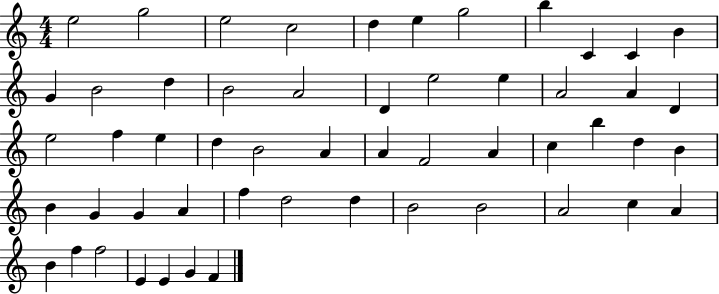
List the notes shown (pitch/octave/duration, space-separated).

E5/h G5/h E5/h C5/h D5/q E5/q G5/h B5/q C4/q C4/q B4/q G4/q B4/h D5/q B4/h A4/h D4/q E5/h E5/q A4/h A4/q D4/q E5/h F5/q E5/q D5/q B4/h A4/q A4/q F4/h A4/q C5/q B5/q D5/q B4/q B4/q G4/q G4/q A4/q F5/q D5/h D5/q B4/h B4/h A4/h C5/q A4/q B4/q F5/q F5/h E4/q E4/q G4/q F4/q